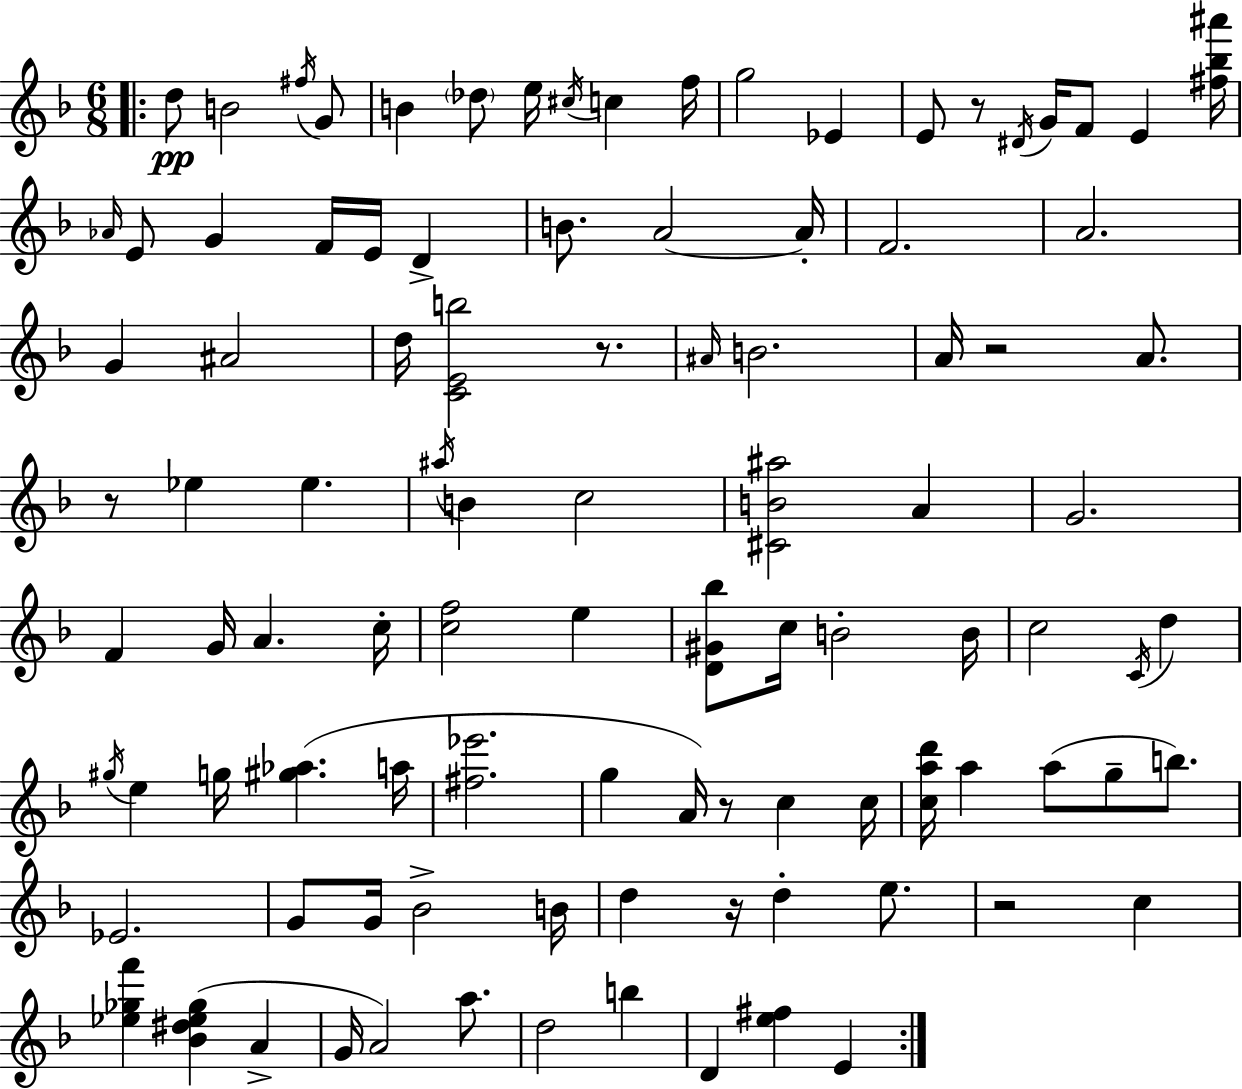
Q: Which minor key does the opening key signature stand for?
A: D minor